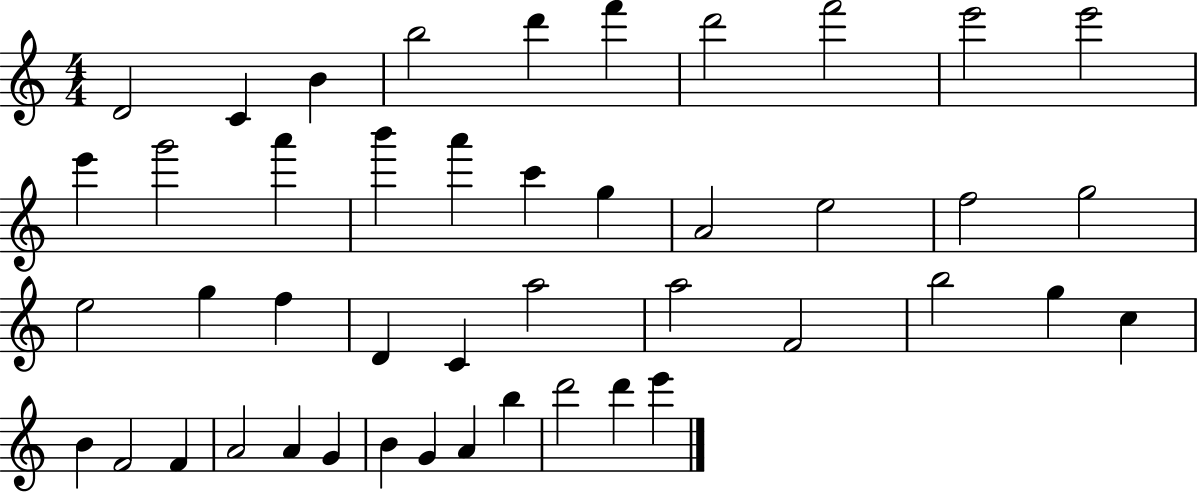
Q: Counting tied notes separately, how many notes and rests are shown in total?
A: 45